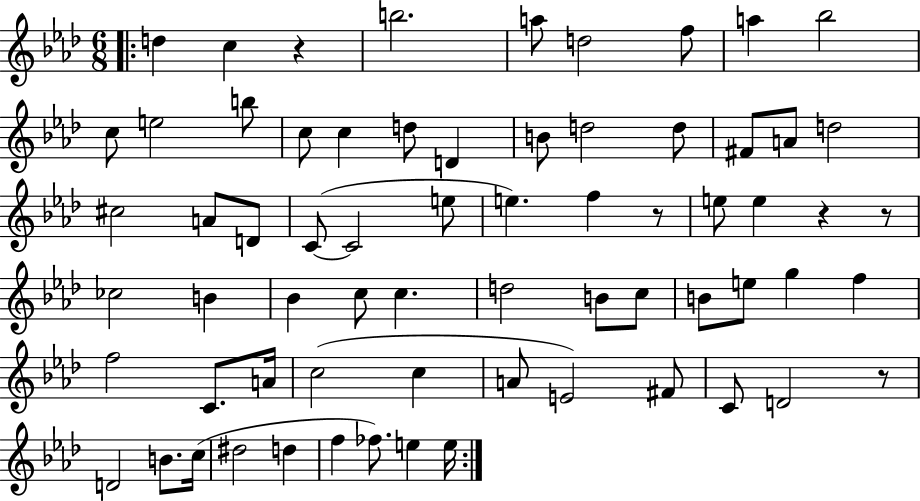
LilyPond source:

{
  \clef treble
  \numericTimeSignature
  \time 6/8
  \key aes \major
  \repeat volta 2 { \bar ".|:" d''4 c''4 r4 | b''2. | a''8 d''2 f''8 | a''4 bes''2 | \break c''8 e''2 b''8 | c''8 c''4 d''8 d'4 | b'8 d''2 d''8 | fis'8 a'8 d''2 | \break cis''2 a'8 d'8 | c'8~( c'2 e''8 | e''4.) f''4 r8 | e''8 e''4 r4 r8 | \break ces''2 b'4 | bes'4 c''8 c''4. | d''2 b'8 c''8 | b'8 e''8 g''4 f''4 | \break f''2 c'8. a'16 | c''2( c''4 | a'8 e'2) fis'8 | c'8 d'2 r8 | \break d'2 b'8. c''16( | dis''2 d''4 | f''4 fes''8.) e''4 e''16 | }
}